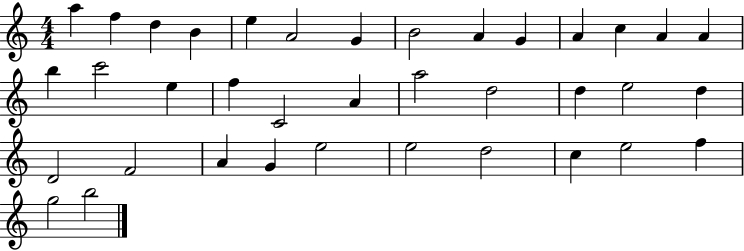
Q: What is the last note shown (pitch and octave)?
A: B5